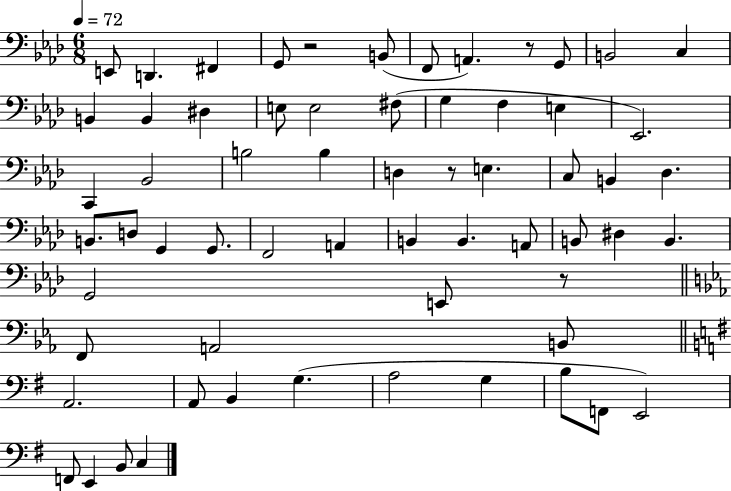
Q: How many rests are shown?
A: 4